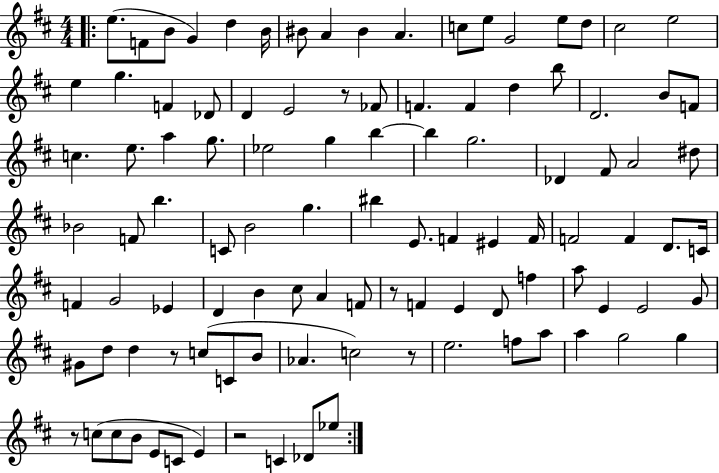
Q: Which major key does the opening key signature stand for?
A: D major